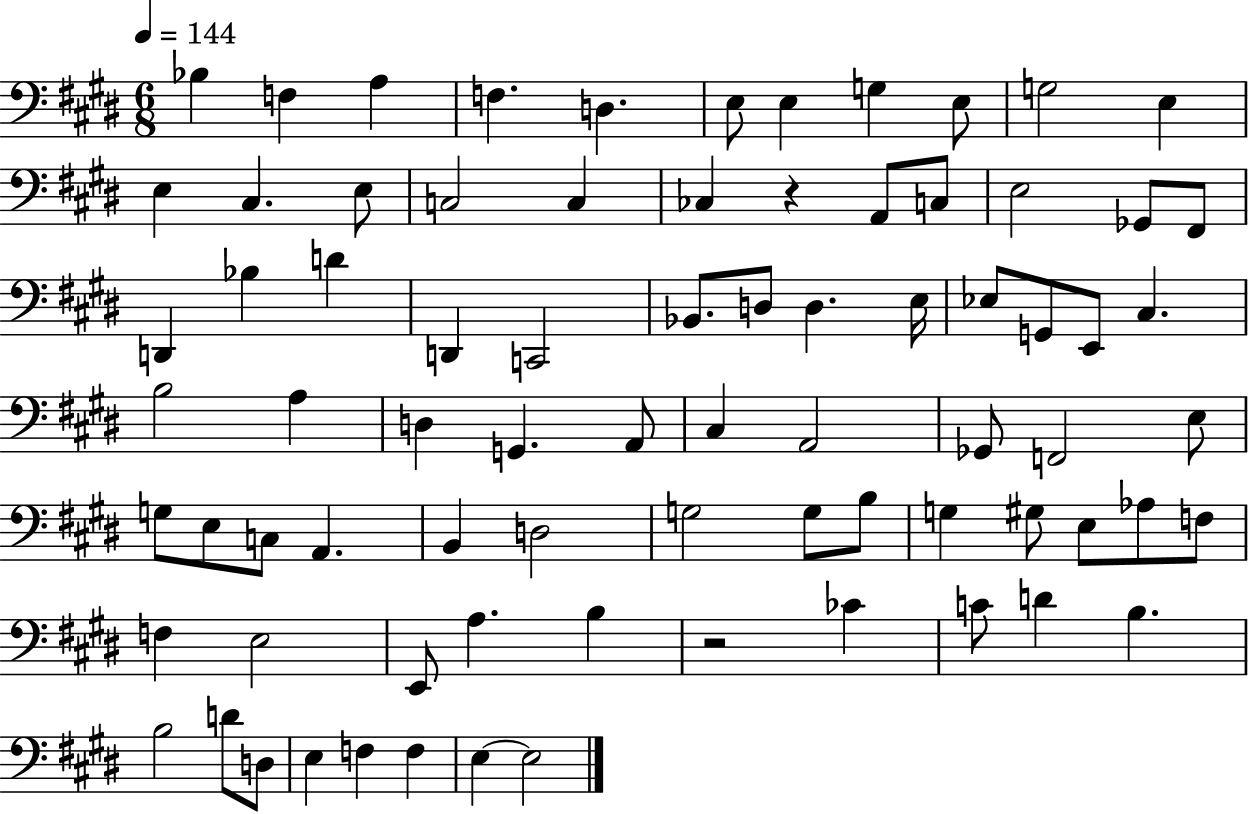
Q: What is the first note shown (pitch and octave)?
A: Bb3